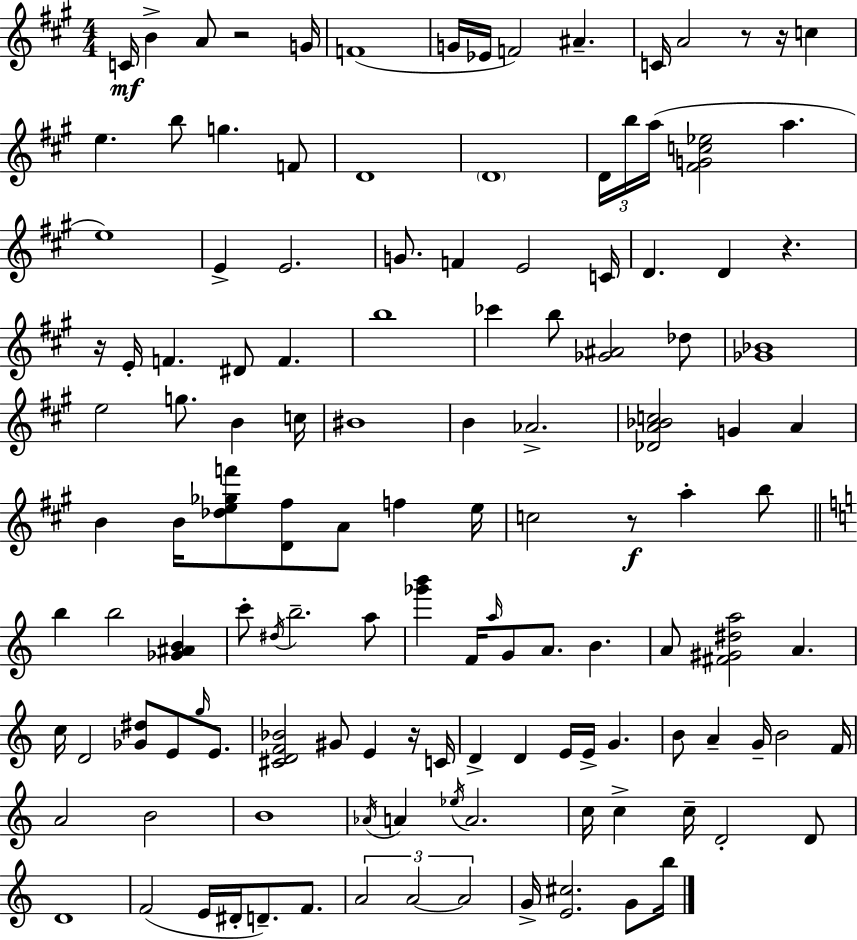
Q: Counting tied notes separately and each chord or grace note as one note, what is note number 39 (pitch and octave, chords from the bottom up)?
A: B5